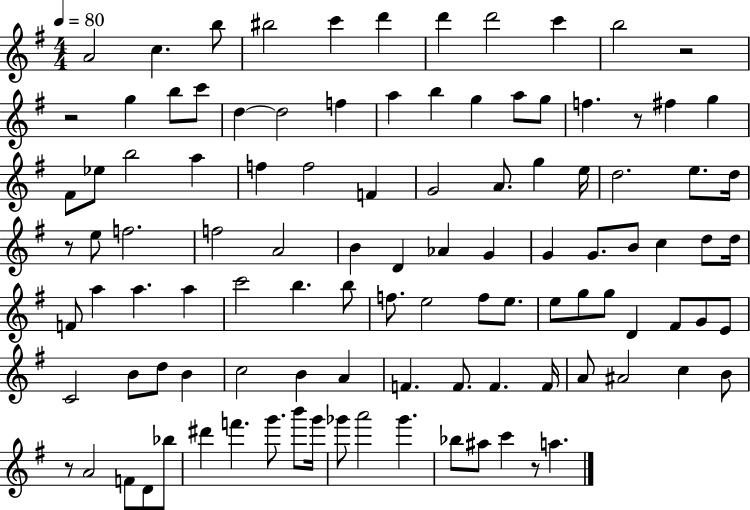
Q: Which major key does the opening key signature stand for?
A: G major